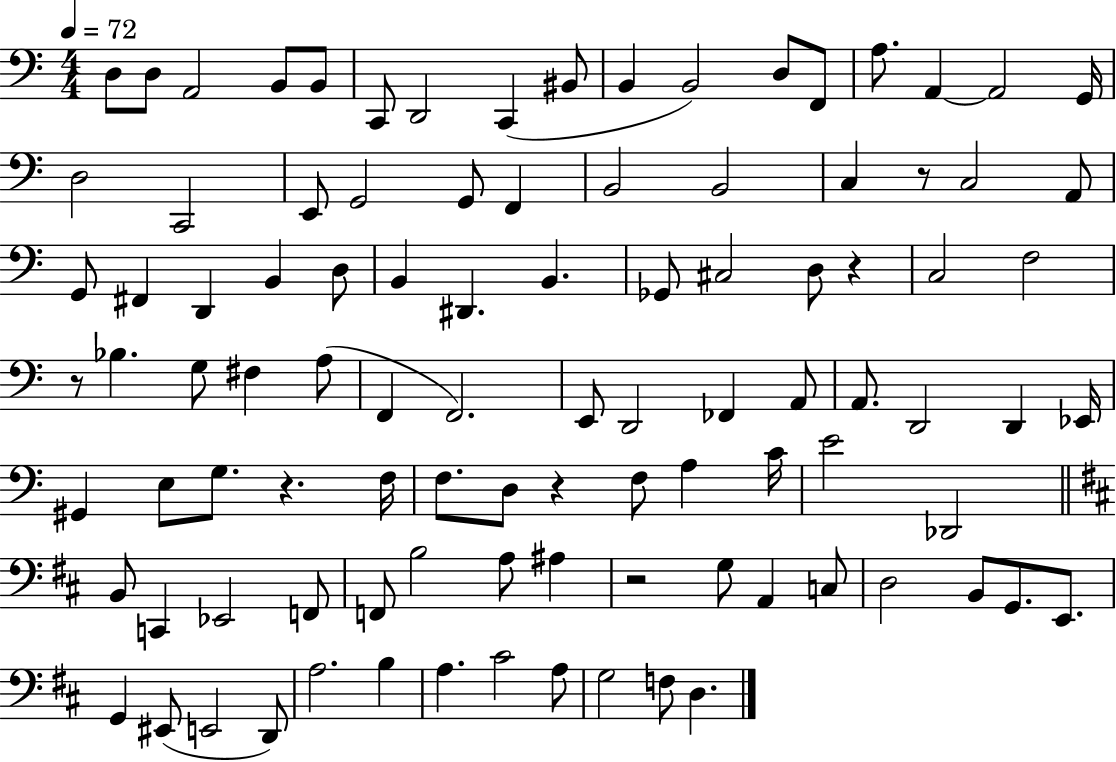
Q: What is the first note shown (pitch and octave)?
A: D3